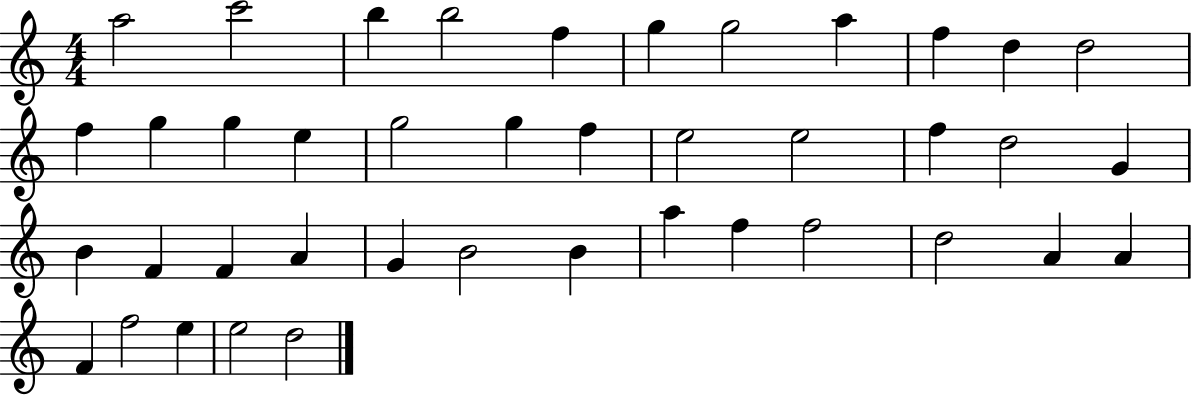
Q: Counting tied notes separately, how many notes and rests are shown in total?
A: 41